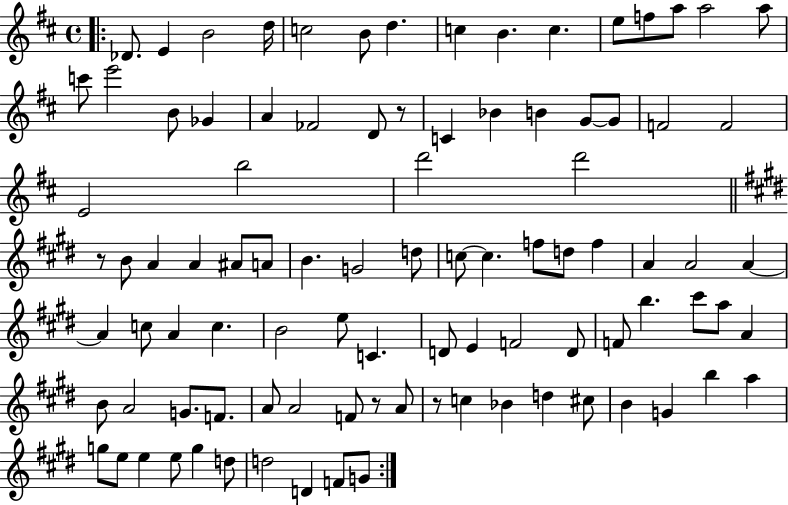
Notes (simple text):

Db4/e. E4/q B4/h D5/s C5/h B4/e D5/q. C5/q B4/q. C5/q. E5/e F5/e A5/e A5/h A5/e C6/e E6/h B4/e Gb4/q A4/q Fb4/h D4/e R/e C4/q Bb4/q B4/q G4/e G4/e F4/h F4/h E4/h B5/h D6/h D6/h R/e B4/e A4/q A4/q A#4/e A4/e B4/q. G4/h D5/e C5/e C5/q. F5/e D5/e F5/q A4/q A4/h A4/q A4/q C5/e A4/q C5/q. B4/h E5/e C4/q. D4/e E4/q F4/h D4/e F4/e B5/q. C#6/e A5/e A4/q B4/e A4/h G4/e. F4/e. A4/e A4/h F4/e R/e A4/e R/e C5/q Bb4/q D5/q C#5/e B4/q G4/q B5/q A5/q G5/e E5/e E5/q E5/e G5/q D5/e D5/h D4/q F4/e G4/e